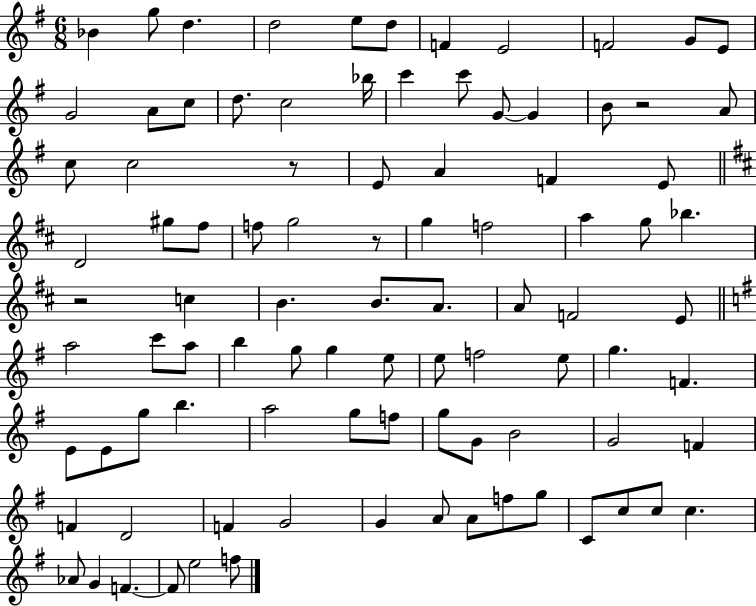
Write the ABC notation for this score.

X:1
T:
M:6/8
L:1/8
K:G
_B2 g d3 | d4 e d | =F2 E4 | =F4 G E |
G4 A c | d3/2 c4 _b/2 | c'2 c' G- G2 | B z4 A |
c c4 z | E A2 =F2 E ||
K:Bm
D4 ^g f | =f g4 z | g2 =f4 | a2 g _b3 |
z4 =c2 | B3 B3/2 A3/2 | A =F4 E ||
K:G
a4 c' a | b2 g g2 e | e =f4 e | g3 =F3 |
E E g b3 | a4 g =f | g G B4 | G4 =F2 |
=F2 D4 | =F2 G4 | G2 A A =f g | C c c c3 |
_A G2 =F3- | =F e4 =f |]